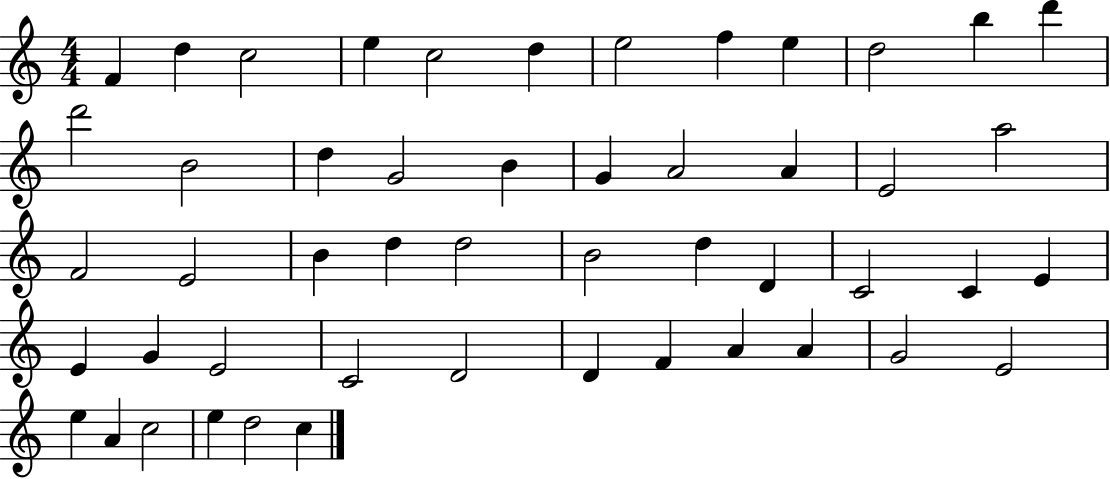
{
  \clef treble
  \numericTimeSignature
  \time 4/4
  \key c \major
  f'4 d''4 c''2 | e''4 c''2 d''4 | e''2 f''4 e''4 | d''2 b''4 d'''4 | \break d'''2 b'2 | d''4 g'2 b'4 | g'4 a'2 a'4 | e'2 a''2 | \break f'2 e'2 | b'4 d''4 d''2 | b'2 d''4 d'4 | c'2 c'4 e'4 | \break e'4 g'4 e'2 | c'2 d'2 | d'4 f'4 a'4 a'4 | g'2 e'2 | \break e''4 a'4 c''2 | e''4 d''2 c''4 | \bar "|."
}